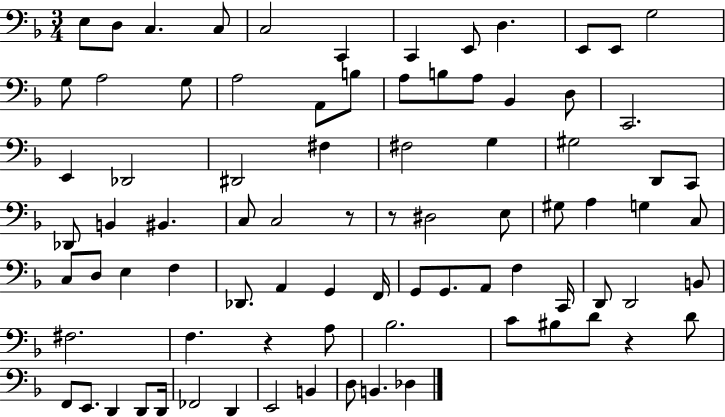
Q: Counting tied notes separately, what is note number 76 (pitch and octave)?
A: E2